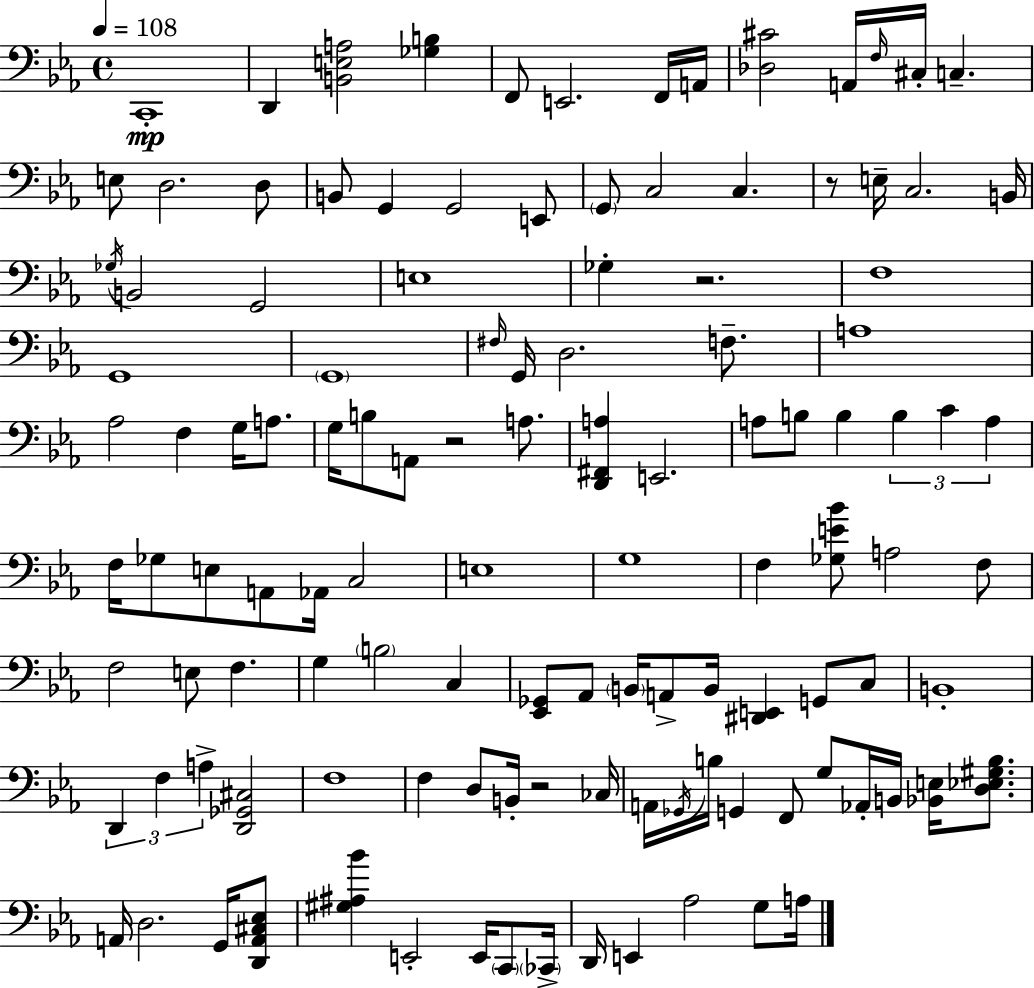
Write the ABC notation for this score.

X:1
T:
M:C
L:1/8
Q:1/4=108
K:Eb clef=bass
!mp!.C,,8 | D,,2 [=B,,=E,=A,]4 [_G,=B,]2 | F,, =E,,6 F,,/2 =A,,/2 | [_D,^C]4 =A,,/2 {F,/2} .^C,/2 !tenuto!=C,3 |
=E, D,6 D, | =B,, G,,2 G,,4 =E,, | G,, C,4 C,3 | z !tenuto!=E,/2 C,6 =B,,/2 |
{/_G,/2} =B,,4 =G,,4 | =E,8 | ._G,2 z6 | F,8 |
G,,8 | G,,8 | {^F,/2} G,,/2 D,6 !tenuto!=F,3/2 | =A,8 |
A,4 F,2 G,/2 =A,3/2 | G,/2 =B, =A,, z4 =A,3/2 | [D,,^F,,=A,]2 =E,,6 | =A, =B, =B,2 (3=B,2 C2 =A,2 |
F,/2 _G, =E, =A,, _A,,/2 C,4 | =E,8 | G,8 | F,2 [_G,=EB] =A,4 F, |
F,4 =E, F,3 | G,2 =B,4 C,2 | [E,,_G,,] A,, =B,,/2 !accent!=A,, =B,,/2 [^D,,=E,,]2 =G,, C, | .=B,,8 |
(3D,,2 F,2 !accent!=A,2 [D,,_G,,^C,]4 | F,8 | F,2 D, .=B,,/2 z4 _C,/2 | =A,,/2 {/_G,,/2} =B,/2 =G,,2 F,, =G, ._A,,/2 =B,,/2 [_B,,=E,]/2 [D,_E,^G,=B,]3/2 |
=A,,/2 D,6 G,,/2 [D,,=A,,^C,E,] | [^G,^A,B]2 .=E,,4 =E,,/2 C,, !accent!_C,,/2 | D,,/2 =E,,2 A,4 G, =A,/2 |]